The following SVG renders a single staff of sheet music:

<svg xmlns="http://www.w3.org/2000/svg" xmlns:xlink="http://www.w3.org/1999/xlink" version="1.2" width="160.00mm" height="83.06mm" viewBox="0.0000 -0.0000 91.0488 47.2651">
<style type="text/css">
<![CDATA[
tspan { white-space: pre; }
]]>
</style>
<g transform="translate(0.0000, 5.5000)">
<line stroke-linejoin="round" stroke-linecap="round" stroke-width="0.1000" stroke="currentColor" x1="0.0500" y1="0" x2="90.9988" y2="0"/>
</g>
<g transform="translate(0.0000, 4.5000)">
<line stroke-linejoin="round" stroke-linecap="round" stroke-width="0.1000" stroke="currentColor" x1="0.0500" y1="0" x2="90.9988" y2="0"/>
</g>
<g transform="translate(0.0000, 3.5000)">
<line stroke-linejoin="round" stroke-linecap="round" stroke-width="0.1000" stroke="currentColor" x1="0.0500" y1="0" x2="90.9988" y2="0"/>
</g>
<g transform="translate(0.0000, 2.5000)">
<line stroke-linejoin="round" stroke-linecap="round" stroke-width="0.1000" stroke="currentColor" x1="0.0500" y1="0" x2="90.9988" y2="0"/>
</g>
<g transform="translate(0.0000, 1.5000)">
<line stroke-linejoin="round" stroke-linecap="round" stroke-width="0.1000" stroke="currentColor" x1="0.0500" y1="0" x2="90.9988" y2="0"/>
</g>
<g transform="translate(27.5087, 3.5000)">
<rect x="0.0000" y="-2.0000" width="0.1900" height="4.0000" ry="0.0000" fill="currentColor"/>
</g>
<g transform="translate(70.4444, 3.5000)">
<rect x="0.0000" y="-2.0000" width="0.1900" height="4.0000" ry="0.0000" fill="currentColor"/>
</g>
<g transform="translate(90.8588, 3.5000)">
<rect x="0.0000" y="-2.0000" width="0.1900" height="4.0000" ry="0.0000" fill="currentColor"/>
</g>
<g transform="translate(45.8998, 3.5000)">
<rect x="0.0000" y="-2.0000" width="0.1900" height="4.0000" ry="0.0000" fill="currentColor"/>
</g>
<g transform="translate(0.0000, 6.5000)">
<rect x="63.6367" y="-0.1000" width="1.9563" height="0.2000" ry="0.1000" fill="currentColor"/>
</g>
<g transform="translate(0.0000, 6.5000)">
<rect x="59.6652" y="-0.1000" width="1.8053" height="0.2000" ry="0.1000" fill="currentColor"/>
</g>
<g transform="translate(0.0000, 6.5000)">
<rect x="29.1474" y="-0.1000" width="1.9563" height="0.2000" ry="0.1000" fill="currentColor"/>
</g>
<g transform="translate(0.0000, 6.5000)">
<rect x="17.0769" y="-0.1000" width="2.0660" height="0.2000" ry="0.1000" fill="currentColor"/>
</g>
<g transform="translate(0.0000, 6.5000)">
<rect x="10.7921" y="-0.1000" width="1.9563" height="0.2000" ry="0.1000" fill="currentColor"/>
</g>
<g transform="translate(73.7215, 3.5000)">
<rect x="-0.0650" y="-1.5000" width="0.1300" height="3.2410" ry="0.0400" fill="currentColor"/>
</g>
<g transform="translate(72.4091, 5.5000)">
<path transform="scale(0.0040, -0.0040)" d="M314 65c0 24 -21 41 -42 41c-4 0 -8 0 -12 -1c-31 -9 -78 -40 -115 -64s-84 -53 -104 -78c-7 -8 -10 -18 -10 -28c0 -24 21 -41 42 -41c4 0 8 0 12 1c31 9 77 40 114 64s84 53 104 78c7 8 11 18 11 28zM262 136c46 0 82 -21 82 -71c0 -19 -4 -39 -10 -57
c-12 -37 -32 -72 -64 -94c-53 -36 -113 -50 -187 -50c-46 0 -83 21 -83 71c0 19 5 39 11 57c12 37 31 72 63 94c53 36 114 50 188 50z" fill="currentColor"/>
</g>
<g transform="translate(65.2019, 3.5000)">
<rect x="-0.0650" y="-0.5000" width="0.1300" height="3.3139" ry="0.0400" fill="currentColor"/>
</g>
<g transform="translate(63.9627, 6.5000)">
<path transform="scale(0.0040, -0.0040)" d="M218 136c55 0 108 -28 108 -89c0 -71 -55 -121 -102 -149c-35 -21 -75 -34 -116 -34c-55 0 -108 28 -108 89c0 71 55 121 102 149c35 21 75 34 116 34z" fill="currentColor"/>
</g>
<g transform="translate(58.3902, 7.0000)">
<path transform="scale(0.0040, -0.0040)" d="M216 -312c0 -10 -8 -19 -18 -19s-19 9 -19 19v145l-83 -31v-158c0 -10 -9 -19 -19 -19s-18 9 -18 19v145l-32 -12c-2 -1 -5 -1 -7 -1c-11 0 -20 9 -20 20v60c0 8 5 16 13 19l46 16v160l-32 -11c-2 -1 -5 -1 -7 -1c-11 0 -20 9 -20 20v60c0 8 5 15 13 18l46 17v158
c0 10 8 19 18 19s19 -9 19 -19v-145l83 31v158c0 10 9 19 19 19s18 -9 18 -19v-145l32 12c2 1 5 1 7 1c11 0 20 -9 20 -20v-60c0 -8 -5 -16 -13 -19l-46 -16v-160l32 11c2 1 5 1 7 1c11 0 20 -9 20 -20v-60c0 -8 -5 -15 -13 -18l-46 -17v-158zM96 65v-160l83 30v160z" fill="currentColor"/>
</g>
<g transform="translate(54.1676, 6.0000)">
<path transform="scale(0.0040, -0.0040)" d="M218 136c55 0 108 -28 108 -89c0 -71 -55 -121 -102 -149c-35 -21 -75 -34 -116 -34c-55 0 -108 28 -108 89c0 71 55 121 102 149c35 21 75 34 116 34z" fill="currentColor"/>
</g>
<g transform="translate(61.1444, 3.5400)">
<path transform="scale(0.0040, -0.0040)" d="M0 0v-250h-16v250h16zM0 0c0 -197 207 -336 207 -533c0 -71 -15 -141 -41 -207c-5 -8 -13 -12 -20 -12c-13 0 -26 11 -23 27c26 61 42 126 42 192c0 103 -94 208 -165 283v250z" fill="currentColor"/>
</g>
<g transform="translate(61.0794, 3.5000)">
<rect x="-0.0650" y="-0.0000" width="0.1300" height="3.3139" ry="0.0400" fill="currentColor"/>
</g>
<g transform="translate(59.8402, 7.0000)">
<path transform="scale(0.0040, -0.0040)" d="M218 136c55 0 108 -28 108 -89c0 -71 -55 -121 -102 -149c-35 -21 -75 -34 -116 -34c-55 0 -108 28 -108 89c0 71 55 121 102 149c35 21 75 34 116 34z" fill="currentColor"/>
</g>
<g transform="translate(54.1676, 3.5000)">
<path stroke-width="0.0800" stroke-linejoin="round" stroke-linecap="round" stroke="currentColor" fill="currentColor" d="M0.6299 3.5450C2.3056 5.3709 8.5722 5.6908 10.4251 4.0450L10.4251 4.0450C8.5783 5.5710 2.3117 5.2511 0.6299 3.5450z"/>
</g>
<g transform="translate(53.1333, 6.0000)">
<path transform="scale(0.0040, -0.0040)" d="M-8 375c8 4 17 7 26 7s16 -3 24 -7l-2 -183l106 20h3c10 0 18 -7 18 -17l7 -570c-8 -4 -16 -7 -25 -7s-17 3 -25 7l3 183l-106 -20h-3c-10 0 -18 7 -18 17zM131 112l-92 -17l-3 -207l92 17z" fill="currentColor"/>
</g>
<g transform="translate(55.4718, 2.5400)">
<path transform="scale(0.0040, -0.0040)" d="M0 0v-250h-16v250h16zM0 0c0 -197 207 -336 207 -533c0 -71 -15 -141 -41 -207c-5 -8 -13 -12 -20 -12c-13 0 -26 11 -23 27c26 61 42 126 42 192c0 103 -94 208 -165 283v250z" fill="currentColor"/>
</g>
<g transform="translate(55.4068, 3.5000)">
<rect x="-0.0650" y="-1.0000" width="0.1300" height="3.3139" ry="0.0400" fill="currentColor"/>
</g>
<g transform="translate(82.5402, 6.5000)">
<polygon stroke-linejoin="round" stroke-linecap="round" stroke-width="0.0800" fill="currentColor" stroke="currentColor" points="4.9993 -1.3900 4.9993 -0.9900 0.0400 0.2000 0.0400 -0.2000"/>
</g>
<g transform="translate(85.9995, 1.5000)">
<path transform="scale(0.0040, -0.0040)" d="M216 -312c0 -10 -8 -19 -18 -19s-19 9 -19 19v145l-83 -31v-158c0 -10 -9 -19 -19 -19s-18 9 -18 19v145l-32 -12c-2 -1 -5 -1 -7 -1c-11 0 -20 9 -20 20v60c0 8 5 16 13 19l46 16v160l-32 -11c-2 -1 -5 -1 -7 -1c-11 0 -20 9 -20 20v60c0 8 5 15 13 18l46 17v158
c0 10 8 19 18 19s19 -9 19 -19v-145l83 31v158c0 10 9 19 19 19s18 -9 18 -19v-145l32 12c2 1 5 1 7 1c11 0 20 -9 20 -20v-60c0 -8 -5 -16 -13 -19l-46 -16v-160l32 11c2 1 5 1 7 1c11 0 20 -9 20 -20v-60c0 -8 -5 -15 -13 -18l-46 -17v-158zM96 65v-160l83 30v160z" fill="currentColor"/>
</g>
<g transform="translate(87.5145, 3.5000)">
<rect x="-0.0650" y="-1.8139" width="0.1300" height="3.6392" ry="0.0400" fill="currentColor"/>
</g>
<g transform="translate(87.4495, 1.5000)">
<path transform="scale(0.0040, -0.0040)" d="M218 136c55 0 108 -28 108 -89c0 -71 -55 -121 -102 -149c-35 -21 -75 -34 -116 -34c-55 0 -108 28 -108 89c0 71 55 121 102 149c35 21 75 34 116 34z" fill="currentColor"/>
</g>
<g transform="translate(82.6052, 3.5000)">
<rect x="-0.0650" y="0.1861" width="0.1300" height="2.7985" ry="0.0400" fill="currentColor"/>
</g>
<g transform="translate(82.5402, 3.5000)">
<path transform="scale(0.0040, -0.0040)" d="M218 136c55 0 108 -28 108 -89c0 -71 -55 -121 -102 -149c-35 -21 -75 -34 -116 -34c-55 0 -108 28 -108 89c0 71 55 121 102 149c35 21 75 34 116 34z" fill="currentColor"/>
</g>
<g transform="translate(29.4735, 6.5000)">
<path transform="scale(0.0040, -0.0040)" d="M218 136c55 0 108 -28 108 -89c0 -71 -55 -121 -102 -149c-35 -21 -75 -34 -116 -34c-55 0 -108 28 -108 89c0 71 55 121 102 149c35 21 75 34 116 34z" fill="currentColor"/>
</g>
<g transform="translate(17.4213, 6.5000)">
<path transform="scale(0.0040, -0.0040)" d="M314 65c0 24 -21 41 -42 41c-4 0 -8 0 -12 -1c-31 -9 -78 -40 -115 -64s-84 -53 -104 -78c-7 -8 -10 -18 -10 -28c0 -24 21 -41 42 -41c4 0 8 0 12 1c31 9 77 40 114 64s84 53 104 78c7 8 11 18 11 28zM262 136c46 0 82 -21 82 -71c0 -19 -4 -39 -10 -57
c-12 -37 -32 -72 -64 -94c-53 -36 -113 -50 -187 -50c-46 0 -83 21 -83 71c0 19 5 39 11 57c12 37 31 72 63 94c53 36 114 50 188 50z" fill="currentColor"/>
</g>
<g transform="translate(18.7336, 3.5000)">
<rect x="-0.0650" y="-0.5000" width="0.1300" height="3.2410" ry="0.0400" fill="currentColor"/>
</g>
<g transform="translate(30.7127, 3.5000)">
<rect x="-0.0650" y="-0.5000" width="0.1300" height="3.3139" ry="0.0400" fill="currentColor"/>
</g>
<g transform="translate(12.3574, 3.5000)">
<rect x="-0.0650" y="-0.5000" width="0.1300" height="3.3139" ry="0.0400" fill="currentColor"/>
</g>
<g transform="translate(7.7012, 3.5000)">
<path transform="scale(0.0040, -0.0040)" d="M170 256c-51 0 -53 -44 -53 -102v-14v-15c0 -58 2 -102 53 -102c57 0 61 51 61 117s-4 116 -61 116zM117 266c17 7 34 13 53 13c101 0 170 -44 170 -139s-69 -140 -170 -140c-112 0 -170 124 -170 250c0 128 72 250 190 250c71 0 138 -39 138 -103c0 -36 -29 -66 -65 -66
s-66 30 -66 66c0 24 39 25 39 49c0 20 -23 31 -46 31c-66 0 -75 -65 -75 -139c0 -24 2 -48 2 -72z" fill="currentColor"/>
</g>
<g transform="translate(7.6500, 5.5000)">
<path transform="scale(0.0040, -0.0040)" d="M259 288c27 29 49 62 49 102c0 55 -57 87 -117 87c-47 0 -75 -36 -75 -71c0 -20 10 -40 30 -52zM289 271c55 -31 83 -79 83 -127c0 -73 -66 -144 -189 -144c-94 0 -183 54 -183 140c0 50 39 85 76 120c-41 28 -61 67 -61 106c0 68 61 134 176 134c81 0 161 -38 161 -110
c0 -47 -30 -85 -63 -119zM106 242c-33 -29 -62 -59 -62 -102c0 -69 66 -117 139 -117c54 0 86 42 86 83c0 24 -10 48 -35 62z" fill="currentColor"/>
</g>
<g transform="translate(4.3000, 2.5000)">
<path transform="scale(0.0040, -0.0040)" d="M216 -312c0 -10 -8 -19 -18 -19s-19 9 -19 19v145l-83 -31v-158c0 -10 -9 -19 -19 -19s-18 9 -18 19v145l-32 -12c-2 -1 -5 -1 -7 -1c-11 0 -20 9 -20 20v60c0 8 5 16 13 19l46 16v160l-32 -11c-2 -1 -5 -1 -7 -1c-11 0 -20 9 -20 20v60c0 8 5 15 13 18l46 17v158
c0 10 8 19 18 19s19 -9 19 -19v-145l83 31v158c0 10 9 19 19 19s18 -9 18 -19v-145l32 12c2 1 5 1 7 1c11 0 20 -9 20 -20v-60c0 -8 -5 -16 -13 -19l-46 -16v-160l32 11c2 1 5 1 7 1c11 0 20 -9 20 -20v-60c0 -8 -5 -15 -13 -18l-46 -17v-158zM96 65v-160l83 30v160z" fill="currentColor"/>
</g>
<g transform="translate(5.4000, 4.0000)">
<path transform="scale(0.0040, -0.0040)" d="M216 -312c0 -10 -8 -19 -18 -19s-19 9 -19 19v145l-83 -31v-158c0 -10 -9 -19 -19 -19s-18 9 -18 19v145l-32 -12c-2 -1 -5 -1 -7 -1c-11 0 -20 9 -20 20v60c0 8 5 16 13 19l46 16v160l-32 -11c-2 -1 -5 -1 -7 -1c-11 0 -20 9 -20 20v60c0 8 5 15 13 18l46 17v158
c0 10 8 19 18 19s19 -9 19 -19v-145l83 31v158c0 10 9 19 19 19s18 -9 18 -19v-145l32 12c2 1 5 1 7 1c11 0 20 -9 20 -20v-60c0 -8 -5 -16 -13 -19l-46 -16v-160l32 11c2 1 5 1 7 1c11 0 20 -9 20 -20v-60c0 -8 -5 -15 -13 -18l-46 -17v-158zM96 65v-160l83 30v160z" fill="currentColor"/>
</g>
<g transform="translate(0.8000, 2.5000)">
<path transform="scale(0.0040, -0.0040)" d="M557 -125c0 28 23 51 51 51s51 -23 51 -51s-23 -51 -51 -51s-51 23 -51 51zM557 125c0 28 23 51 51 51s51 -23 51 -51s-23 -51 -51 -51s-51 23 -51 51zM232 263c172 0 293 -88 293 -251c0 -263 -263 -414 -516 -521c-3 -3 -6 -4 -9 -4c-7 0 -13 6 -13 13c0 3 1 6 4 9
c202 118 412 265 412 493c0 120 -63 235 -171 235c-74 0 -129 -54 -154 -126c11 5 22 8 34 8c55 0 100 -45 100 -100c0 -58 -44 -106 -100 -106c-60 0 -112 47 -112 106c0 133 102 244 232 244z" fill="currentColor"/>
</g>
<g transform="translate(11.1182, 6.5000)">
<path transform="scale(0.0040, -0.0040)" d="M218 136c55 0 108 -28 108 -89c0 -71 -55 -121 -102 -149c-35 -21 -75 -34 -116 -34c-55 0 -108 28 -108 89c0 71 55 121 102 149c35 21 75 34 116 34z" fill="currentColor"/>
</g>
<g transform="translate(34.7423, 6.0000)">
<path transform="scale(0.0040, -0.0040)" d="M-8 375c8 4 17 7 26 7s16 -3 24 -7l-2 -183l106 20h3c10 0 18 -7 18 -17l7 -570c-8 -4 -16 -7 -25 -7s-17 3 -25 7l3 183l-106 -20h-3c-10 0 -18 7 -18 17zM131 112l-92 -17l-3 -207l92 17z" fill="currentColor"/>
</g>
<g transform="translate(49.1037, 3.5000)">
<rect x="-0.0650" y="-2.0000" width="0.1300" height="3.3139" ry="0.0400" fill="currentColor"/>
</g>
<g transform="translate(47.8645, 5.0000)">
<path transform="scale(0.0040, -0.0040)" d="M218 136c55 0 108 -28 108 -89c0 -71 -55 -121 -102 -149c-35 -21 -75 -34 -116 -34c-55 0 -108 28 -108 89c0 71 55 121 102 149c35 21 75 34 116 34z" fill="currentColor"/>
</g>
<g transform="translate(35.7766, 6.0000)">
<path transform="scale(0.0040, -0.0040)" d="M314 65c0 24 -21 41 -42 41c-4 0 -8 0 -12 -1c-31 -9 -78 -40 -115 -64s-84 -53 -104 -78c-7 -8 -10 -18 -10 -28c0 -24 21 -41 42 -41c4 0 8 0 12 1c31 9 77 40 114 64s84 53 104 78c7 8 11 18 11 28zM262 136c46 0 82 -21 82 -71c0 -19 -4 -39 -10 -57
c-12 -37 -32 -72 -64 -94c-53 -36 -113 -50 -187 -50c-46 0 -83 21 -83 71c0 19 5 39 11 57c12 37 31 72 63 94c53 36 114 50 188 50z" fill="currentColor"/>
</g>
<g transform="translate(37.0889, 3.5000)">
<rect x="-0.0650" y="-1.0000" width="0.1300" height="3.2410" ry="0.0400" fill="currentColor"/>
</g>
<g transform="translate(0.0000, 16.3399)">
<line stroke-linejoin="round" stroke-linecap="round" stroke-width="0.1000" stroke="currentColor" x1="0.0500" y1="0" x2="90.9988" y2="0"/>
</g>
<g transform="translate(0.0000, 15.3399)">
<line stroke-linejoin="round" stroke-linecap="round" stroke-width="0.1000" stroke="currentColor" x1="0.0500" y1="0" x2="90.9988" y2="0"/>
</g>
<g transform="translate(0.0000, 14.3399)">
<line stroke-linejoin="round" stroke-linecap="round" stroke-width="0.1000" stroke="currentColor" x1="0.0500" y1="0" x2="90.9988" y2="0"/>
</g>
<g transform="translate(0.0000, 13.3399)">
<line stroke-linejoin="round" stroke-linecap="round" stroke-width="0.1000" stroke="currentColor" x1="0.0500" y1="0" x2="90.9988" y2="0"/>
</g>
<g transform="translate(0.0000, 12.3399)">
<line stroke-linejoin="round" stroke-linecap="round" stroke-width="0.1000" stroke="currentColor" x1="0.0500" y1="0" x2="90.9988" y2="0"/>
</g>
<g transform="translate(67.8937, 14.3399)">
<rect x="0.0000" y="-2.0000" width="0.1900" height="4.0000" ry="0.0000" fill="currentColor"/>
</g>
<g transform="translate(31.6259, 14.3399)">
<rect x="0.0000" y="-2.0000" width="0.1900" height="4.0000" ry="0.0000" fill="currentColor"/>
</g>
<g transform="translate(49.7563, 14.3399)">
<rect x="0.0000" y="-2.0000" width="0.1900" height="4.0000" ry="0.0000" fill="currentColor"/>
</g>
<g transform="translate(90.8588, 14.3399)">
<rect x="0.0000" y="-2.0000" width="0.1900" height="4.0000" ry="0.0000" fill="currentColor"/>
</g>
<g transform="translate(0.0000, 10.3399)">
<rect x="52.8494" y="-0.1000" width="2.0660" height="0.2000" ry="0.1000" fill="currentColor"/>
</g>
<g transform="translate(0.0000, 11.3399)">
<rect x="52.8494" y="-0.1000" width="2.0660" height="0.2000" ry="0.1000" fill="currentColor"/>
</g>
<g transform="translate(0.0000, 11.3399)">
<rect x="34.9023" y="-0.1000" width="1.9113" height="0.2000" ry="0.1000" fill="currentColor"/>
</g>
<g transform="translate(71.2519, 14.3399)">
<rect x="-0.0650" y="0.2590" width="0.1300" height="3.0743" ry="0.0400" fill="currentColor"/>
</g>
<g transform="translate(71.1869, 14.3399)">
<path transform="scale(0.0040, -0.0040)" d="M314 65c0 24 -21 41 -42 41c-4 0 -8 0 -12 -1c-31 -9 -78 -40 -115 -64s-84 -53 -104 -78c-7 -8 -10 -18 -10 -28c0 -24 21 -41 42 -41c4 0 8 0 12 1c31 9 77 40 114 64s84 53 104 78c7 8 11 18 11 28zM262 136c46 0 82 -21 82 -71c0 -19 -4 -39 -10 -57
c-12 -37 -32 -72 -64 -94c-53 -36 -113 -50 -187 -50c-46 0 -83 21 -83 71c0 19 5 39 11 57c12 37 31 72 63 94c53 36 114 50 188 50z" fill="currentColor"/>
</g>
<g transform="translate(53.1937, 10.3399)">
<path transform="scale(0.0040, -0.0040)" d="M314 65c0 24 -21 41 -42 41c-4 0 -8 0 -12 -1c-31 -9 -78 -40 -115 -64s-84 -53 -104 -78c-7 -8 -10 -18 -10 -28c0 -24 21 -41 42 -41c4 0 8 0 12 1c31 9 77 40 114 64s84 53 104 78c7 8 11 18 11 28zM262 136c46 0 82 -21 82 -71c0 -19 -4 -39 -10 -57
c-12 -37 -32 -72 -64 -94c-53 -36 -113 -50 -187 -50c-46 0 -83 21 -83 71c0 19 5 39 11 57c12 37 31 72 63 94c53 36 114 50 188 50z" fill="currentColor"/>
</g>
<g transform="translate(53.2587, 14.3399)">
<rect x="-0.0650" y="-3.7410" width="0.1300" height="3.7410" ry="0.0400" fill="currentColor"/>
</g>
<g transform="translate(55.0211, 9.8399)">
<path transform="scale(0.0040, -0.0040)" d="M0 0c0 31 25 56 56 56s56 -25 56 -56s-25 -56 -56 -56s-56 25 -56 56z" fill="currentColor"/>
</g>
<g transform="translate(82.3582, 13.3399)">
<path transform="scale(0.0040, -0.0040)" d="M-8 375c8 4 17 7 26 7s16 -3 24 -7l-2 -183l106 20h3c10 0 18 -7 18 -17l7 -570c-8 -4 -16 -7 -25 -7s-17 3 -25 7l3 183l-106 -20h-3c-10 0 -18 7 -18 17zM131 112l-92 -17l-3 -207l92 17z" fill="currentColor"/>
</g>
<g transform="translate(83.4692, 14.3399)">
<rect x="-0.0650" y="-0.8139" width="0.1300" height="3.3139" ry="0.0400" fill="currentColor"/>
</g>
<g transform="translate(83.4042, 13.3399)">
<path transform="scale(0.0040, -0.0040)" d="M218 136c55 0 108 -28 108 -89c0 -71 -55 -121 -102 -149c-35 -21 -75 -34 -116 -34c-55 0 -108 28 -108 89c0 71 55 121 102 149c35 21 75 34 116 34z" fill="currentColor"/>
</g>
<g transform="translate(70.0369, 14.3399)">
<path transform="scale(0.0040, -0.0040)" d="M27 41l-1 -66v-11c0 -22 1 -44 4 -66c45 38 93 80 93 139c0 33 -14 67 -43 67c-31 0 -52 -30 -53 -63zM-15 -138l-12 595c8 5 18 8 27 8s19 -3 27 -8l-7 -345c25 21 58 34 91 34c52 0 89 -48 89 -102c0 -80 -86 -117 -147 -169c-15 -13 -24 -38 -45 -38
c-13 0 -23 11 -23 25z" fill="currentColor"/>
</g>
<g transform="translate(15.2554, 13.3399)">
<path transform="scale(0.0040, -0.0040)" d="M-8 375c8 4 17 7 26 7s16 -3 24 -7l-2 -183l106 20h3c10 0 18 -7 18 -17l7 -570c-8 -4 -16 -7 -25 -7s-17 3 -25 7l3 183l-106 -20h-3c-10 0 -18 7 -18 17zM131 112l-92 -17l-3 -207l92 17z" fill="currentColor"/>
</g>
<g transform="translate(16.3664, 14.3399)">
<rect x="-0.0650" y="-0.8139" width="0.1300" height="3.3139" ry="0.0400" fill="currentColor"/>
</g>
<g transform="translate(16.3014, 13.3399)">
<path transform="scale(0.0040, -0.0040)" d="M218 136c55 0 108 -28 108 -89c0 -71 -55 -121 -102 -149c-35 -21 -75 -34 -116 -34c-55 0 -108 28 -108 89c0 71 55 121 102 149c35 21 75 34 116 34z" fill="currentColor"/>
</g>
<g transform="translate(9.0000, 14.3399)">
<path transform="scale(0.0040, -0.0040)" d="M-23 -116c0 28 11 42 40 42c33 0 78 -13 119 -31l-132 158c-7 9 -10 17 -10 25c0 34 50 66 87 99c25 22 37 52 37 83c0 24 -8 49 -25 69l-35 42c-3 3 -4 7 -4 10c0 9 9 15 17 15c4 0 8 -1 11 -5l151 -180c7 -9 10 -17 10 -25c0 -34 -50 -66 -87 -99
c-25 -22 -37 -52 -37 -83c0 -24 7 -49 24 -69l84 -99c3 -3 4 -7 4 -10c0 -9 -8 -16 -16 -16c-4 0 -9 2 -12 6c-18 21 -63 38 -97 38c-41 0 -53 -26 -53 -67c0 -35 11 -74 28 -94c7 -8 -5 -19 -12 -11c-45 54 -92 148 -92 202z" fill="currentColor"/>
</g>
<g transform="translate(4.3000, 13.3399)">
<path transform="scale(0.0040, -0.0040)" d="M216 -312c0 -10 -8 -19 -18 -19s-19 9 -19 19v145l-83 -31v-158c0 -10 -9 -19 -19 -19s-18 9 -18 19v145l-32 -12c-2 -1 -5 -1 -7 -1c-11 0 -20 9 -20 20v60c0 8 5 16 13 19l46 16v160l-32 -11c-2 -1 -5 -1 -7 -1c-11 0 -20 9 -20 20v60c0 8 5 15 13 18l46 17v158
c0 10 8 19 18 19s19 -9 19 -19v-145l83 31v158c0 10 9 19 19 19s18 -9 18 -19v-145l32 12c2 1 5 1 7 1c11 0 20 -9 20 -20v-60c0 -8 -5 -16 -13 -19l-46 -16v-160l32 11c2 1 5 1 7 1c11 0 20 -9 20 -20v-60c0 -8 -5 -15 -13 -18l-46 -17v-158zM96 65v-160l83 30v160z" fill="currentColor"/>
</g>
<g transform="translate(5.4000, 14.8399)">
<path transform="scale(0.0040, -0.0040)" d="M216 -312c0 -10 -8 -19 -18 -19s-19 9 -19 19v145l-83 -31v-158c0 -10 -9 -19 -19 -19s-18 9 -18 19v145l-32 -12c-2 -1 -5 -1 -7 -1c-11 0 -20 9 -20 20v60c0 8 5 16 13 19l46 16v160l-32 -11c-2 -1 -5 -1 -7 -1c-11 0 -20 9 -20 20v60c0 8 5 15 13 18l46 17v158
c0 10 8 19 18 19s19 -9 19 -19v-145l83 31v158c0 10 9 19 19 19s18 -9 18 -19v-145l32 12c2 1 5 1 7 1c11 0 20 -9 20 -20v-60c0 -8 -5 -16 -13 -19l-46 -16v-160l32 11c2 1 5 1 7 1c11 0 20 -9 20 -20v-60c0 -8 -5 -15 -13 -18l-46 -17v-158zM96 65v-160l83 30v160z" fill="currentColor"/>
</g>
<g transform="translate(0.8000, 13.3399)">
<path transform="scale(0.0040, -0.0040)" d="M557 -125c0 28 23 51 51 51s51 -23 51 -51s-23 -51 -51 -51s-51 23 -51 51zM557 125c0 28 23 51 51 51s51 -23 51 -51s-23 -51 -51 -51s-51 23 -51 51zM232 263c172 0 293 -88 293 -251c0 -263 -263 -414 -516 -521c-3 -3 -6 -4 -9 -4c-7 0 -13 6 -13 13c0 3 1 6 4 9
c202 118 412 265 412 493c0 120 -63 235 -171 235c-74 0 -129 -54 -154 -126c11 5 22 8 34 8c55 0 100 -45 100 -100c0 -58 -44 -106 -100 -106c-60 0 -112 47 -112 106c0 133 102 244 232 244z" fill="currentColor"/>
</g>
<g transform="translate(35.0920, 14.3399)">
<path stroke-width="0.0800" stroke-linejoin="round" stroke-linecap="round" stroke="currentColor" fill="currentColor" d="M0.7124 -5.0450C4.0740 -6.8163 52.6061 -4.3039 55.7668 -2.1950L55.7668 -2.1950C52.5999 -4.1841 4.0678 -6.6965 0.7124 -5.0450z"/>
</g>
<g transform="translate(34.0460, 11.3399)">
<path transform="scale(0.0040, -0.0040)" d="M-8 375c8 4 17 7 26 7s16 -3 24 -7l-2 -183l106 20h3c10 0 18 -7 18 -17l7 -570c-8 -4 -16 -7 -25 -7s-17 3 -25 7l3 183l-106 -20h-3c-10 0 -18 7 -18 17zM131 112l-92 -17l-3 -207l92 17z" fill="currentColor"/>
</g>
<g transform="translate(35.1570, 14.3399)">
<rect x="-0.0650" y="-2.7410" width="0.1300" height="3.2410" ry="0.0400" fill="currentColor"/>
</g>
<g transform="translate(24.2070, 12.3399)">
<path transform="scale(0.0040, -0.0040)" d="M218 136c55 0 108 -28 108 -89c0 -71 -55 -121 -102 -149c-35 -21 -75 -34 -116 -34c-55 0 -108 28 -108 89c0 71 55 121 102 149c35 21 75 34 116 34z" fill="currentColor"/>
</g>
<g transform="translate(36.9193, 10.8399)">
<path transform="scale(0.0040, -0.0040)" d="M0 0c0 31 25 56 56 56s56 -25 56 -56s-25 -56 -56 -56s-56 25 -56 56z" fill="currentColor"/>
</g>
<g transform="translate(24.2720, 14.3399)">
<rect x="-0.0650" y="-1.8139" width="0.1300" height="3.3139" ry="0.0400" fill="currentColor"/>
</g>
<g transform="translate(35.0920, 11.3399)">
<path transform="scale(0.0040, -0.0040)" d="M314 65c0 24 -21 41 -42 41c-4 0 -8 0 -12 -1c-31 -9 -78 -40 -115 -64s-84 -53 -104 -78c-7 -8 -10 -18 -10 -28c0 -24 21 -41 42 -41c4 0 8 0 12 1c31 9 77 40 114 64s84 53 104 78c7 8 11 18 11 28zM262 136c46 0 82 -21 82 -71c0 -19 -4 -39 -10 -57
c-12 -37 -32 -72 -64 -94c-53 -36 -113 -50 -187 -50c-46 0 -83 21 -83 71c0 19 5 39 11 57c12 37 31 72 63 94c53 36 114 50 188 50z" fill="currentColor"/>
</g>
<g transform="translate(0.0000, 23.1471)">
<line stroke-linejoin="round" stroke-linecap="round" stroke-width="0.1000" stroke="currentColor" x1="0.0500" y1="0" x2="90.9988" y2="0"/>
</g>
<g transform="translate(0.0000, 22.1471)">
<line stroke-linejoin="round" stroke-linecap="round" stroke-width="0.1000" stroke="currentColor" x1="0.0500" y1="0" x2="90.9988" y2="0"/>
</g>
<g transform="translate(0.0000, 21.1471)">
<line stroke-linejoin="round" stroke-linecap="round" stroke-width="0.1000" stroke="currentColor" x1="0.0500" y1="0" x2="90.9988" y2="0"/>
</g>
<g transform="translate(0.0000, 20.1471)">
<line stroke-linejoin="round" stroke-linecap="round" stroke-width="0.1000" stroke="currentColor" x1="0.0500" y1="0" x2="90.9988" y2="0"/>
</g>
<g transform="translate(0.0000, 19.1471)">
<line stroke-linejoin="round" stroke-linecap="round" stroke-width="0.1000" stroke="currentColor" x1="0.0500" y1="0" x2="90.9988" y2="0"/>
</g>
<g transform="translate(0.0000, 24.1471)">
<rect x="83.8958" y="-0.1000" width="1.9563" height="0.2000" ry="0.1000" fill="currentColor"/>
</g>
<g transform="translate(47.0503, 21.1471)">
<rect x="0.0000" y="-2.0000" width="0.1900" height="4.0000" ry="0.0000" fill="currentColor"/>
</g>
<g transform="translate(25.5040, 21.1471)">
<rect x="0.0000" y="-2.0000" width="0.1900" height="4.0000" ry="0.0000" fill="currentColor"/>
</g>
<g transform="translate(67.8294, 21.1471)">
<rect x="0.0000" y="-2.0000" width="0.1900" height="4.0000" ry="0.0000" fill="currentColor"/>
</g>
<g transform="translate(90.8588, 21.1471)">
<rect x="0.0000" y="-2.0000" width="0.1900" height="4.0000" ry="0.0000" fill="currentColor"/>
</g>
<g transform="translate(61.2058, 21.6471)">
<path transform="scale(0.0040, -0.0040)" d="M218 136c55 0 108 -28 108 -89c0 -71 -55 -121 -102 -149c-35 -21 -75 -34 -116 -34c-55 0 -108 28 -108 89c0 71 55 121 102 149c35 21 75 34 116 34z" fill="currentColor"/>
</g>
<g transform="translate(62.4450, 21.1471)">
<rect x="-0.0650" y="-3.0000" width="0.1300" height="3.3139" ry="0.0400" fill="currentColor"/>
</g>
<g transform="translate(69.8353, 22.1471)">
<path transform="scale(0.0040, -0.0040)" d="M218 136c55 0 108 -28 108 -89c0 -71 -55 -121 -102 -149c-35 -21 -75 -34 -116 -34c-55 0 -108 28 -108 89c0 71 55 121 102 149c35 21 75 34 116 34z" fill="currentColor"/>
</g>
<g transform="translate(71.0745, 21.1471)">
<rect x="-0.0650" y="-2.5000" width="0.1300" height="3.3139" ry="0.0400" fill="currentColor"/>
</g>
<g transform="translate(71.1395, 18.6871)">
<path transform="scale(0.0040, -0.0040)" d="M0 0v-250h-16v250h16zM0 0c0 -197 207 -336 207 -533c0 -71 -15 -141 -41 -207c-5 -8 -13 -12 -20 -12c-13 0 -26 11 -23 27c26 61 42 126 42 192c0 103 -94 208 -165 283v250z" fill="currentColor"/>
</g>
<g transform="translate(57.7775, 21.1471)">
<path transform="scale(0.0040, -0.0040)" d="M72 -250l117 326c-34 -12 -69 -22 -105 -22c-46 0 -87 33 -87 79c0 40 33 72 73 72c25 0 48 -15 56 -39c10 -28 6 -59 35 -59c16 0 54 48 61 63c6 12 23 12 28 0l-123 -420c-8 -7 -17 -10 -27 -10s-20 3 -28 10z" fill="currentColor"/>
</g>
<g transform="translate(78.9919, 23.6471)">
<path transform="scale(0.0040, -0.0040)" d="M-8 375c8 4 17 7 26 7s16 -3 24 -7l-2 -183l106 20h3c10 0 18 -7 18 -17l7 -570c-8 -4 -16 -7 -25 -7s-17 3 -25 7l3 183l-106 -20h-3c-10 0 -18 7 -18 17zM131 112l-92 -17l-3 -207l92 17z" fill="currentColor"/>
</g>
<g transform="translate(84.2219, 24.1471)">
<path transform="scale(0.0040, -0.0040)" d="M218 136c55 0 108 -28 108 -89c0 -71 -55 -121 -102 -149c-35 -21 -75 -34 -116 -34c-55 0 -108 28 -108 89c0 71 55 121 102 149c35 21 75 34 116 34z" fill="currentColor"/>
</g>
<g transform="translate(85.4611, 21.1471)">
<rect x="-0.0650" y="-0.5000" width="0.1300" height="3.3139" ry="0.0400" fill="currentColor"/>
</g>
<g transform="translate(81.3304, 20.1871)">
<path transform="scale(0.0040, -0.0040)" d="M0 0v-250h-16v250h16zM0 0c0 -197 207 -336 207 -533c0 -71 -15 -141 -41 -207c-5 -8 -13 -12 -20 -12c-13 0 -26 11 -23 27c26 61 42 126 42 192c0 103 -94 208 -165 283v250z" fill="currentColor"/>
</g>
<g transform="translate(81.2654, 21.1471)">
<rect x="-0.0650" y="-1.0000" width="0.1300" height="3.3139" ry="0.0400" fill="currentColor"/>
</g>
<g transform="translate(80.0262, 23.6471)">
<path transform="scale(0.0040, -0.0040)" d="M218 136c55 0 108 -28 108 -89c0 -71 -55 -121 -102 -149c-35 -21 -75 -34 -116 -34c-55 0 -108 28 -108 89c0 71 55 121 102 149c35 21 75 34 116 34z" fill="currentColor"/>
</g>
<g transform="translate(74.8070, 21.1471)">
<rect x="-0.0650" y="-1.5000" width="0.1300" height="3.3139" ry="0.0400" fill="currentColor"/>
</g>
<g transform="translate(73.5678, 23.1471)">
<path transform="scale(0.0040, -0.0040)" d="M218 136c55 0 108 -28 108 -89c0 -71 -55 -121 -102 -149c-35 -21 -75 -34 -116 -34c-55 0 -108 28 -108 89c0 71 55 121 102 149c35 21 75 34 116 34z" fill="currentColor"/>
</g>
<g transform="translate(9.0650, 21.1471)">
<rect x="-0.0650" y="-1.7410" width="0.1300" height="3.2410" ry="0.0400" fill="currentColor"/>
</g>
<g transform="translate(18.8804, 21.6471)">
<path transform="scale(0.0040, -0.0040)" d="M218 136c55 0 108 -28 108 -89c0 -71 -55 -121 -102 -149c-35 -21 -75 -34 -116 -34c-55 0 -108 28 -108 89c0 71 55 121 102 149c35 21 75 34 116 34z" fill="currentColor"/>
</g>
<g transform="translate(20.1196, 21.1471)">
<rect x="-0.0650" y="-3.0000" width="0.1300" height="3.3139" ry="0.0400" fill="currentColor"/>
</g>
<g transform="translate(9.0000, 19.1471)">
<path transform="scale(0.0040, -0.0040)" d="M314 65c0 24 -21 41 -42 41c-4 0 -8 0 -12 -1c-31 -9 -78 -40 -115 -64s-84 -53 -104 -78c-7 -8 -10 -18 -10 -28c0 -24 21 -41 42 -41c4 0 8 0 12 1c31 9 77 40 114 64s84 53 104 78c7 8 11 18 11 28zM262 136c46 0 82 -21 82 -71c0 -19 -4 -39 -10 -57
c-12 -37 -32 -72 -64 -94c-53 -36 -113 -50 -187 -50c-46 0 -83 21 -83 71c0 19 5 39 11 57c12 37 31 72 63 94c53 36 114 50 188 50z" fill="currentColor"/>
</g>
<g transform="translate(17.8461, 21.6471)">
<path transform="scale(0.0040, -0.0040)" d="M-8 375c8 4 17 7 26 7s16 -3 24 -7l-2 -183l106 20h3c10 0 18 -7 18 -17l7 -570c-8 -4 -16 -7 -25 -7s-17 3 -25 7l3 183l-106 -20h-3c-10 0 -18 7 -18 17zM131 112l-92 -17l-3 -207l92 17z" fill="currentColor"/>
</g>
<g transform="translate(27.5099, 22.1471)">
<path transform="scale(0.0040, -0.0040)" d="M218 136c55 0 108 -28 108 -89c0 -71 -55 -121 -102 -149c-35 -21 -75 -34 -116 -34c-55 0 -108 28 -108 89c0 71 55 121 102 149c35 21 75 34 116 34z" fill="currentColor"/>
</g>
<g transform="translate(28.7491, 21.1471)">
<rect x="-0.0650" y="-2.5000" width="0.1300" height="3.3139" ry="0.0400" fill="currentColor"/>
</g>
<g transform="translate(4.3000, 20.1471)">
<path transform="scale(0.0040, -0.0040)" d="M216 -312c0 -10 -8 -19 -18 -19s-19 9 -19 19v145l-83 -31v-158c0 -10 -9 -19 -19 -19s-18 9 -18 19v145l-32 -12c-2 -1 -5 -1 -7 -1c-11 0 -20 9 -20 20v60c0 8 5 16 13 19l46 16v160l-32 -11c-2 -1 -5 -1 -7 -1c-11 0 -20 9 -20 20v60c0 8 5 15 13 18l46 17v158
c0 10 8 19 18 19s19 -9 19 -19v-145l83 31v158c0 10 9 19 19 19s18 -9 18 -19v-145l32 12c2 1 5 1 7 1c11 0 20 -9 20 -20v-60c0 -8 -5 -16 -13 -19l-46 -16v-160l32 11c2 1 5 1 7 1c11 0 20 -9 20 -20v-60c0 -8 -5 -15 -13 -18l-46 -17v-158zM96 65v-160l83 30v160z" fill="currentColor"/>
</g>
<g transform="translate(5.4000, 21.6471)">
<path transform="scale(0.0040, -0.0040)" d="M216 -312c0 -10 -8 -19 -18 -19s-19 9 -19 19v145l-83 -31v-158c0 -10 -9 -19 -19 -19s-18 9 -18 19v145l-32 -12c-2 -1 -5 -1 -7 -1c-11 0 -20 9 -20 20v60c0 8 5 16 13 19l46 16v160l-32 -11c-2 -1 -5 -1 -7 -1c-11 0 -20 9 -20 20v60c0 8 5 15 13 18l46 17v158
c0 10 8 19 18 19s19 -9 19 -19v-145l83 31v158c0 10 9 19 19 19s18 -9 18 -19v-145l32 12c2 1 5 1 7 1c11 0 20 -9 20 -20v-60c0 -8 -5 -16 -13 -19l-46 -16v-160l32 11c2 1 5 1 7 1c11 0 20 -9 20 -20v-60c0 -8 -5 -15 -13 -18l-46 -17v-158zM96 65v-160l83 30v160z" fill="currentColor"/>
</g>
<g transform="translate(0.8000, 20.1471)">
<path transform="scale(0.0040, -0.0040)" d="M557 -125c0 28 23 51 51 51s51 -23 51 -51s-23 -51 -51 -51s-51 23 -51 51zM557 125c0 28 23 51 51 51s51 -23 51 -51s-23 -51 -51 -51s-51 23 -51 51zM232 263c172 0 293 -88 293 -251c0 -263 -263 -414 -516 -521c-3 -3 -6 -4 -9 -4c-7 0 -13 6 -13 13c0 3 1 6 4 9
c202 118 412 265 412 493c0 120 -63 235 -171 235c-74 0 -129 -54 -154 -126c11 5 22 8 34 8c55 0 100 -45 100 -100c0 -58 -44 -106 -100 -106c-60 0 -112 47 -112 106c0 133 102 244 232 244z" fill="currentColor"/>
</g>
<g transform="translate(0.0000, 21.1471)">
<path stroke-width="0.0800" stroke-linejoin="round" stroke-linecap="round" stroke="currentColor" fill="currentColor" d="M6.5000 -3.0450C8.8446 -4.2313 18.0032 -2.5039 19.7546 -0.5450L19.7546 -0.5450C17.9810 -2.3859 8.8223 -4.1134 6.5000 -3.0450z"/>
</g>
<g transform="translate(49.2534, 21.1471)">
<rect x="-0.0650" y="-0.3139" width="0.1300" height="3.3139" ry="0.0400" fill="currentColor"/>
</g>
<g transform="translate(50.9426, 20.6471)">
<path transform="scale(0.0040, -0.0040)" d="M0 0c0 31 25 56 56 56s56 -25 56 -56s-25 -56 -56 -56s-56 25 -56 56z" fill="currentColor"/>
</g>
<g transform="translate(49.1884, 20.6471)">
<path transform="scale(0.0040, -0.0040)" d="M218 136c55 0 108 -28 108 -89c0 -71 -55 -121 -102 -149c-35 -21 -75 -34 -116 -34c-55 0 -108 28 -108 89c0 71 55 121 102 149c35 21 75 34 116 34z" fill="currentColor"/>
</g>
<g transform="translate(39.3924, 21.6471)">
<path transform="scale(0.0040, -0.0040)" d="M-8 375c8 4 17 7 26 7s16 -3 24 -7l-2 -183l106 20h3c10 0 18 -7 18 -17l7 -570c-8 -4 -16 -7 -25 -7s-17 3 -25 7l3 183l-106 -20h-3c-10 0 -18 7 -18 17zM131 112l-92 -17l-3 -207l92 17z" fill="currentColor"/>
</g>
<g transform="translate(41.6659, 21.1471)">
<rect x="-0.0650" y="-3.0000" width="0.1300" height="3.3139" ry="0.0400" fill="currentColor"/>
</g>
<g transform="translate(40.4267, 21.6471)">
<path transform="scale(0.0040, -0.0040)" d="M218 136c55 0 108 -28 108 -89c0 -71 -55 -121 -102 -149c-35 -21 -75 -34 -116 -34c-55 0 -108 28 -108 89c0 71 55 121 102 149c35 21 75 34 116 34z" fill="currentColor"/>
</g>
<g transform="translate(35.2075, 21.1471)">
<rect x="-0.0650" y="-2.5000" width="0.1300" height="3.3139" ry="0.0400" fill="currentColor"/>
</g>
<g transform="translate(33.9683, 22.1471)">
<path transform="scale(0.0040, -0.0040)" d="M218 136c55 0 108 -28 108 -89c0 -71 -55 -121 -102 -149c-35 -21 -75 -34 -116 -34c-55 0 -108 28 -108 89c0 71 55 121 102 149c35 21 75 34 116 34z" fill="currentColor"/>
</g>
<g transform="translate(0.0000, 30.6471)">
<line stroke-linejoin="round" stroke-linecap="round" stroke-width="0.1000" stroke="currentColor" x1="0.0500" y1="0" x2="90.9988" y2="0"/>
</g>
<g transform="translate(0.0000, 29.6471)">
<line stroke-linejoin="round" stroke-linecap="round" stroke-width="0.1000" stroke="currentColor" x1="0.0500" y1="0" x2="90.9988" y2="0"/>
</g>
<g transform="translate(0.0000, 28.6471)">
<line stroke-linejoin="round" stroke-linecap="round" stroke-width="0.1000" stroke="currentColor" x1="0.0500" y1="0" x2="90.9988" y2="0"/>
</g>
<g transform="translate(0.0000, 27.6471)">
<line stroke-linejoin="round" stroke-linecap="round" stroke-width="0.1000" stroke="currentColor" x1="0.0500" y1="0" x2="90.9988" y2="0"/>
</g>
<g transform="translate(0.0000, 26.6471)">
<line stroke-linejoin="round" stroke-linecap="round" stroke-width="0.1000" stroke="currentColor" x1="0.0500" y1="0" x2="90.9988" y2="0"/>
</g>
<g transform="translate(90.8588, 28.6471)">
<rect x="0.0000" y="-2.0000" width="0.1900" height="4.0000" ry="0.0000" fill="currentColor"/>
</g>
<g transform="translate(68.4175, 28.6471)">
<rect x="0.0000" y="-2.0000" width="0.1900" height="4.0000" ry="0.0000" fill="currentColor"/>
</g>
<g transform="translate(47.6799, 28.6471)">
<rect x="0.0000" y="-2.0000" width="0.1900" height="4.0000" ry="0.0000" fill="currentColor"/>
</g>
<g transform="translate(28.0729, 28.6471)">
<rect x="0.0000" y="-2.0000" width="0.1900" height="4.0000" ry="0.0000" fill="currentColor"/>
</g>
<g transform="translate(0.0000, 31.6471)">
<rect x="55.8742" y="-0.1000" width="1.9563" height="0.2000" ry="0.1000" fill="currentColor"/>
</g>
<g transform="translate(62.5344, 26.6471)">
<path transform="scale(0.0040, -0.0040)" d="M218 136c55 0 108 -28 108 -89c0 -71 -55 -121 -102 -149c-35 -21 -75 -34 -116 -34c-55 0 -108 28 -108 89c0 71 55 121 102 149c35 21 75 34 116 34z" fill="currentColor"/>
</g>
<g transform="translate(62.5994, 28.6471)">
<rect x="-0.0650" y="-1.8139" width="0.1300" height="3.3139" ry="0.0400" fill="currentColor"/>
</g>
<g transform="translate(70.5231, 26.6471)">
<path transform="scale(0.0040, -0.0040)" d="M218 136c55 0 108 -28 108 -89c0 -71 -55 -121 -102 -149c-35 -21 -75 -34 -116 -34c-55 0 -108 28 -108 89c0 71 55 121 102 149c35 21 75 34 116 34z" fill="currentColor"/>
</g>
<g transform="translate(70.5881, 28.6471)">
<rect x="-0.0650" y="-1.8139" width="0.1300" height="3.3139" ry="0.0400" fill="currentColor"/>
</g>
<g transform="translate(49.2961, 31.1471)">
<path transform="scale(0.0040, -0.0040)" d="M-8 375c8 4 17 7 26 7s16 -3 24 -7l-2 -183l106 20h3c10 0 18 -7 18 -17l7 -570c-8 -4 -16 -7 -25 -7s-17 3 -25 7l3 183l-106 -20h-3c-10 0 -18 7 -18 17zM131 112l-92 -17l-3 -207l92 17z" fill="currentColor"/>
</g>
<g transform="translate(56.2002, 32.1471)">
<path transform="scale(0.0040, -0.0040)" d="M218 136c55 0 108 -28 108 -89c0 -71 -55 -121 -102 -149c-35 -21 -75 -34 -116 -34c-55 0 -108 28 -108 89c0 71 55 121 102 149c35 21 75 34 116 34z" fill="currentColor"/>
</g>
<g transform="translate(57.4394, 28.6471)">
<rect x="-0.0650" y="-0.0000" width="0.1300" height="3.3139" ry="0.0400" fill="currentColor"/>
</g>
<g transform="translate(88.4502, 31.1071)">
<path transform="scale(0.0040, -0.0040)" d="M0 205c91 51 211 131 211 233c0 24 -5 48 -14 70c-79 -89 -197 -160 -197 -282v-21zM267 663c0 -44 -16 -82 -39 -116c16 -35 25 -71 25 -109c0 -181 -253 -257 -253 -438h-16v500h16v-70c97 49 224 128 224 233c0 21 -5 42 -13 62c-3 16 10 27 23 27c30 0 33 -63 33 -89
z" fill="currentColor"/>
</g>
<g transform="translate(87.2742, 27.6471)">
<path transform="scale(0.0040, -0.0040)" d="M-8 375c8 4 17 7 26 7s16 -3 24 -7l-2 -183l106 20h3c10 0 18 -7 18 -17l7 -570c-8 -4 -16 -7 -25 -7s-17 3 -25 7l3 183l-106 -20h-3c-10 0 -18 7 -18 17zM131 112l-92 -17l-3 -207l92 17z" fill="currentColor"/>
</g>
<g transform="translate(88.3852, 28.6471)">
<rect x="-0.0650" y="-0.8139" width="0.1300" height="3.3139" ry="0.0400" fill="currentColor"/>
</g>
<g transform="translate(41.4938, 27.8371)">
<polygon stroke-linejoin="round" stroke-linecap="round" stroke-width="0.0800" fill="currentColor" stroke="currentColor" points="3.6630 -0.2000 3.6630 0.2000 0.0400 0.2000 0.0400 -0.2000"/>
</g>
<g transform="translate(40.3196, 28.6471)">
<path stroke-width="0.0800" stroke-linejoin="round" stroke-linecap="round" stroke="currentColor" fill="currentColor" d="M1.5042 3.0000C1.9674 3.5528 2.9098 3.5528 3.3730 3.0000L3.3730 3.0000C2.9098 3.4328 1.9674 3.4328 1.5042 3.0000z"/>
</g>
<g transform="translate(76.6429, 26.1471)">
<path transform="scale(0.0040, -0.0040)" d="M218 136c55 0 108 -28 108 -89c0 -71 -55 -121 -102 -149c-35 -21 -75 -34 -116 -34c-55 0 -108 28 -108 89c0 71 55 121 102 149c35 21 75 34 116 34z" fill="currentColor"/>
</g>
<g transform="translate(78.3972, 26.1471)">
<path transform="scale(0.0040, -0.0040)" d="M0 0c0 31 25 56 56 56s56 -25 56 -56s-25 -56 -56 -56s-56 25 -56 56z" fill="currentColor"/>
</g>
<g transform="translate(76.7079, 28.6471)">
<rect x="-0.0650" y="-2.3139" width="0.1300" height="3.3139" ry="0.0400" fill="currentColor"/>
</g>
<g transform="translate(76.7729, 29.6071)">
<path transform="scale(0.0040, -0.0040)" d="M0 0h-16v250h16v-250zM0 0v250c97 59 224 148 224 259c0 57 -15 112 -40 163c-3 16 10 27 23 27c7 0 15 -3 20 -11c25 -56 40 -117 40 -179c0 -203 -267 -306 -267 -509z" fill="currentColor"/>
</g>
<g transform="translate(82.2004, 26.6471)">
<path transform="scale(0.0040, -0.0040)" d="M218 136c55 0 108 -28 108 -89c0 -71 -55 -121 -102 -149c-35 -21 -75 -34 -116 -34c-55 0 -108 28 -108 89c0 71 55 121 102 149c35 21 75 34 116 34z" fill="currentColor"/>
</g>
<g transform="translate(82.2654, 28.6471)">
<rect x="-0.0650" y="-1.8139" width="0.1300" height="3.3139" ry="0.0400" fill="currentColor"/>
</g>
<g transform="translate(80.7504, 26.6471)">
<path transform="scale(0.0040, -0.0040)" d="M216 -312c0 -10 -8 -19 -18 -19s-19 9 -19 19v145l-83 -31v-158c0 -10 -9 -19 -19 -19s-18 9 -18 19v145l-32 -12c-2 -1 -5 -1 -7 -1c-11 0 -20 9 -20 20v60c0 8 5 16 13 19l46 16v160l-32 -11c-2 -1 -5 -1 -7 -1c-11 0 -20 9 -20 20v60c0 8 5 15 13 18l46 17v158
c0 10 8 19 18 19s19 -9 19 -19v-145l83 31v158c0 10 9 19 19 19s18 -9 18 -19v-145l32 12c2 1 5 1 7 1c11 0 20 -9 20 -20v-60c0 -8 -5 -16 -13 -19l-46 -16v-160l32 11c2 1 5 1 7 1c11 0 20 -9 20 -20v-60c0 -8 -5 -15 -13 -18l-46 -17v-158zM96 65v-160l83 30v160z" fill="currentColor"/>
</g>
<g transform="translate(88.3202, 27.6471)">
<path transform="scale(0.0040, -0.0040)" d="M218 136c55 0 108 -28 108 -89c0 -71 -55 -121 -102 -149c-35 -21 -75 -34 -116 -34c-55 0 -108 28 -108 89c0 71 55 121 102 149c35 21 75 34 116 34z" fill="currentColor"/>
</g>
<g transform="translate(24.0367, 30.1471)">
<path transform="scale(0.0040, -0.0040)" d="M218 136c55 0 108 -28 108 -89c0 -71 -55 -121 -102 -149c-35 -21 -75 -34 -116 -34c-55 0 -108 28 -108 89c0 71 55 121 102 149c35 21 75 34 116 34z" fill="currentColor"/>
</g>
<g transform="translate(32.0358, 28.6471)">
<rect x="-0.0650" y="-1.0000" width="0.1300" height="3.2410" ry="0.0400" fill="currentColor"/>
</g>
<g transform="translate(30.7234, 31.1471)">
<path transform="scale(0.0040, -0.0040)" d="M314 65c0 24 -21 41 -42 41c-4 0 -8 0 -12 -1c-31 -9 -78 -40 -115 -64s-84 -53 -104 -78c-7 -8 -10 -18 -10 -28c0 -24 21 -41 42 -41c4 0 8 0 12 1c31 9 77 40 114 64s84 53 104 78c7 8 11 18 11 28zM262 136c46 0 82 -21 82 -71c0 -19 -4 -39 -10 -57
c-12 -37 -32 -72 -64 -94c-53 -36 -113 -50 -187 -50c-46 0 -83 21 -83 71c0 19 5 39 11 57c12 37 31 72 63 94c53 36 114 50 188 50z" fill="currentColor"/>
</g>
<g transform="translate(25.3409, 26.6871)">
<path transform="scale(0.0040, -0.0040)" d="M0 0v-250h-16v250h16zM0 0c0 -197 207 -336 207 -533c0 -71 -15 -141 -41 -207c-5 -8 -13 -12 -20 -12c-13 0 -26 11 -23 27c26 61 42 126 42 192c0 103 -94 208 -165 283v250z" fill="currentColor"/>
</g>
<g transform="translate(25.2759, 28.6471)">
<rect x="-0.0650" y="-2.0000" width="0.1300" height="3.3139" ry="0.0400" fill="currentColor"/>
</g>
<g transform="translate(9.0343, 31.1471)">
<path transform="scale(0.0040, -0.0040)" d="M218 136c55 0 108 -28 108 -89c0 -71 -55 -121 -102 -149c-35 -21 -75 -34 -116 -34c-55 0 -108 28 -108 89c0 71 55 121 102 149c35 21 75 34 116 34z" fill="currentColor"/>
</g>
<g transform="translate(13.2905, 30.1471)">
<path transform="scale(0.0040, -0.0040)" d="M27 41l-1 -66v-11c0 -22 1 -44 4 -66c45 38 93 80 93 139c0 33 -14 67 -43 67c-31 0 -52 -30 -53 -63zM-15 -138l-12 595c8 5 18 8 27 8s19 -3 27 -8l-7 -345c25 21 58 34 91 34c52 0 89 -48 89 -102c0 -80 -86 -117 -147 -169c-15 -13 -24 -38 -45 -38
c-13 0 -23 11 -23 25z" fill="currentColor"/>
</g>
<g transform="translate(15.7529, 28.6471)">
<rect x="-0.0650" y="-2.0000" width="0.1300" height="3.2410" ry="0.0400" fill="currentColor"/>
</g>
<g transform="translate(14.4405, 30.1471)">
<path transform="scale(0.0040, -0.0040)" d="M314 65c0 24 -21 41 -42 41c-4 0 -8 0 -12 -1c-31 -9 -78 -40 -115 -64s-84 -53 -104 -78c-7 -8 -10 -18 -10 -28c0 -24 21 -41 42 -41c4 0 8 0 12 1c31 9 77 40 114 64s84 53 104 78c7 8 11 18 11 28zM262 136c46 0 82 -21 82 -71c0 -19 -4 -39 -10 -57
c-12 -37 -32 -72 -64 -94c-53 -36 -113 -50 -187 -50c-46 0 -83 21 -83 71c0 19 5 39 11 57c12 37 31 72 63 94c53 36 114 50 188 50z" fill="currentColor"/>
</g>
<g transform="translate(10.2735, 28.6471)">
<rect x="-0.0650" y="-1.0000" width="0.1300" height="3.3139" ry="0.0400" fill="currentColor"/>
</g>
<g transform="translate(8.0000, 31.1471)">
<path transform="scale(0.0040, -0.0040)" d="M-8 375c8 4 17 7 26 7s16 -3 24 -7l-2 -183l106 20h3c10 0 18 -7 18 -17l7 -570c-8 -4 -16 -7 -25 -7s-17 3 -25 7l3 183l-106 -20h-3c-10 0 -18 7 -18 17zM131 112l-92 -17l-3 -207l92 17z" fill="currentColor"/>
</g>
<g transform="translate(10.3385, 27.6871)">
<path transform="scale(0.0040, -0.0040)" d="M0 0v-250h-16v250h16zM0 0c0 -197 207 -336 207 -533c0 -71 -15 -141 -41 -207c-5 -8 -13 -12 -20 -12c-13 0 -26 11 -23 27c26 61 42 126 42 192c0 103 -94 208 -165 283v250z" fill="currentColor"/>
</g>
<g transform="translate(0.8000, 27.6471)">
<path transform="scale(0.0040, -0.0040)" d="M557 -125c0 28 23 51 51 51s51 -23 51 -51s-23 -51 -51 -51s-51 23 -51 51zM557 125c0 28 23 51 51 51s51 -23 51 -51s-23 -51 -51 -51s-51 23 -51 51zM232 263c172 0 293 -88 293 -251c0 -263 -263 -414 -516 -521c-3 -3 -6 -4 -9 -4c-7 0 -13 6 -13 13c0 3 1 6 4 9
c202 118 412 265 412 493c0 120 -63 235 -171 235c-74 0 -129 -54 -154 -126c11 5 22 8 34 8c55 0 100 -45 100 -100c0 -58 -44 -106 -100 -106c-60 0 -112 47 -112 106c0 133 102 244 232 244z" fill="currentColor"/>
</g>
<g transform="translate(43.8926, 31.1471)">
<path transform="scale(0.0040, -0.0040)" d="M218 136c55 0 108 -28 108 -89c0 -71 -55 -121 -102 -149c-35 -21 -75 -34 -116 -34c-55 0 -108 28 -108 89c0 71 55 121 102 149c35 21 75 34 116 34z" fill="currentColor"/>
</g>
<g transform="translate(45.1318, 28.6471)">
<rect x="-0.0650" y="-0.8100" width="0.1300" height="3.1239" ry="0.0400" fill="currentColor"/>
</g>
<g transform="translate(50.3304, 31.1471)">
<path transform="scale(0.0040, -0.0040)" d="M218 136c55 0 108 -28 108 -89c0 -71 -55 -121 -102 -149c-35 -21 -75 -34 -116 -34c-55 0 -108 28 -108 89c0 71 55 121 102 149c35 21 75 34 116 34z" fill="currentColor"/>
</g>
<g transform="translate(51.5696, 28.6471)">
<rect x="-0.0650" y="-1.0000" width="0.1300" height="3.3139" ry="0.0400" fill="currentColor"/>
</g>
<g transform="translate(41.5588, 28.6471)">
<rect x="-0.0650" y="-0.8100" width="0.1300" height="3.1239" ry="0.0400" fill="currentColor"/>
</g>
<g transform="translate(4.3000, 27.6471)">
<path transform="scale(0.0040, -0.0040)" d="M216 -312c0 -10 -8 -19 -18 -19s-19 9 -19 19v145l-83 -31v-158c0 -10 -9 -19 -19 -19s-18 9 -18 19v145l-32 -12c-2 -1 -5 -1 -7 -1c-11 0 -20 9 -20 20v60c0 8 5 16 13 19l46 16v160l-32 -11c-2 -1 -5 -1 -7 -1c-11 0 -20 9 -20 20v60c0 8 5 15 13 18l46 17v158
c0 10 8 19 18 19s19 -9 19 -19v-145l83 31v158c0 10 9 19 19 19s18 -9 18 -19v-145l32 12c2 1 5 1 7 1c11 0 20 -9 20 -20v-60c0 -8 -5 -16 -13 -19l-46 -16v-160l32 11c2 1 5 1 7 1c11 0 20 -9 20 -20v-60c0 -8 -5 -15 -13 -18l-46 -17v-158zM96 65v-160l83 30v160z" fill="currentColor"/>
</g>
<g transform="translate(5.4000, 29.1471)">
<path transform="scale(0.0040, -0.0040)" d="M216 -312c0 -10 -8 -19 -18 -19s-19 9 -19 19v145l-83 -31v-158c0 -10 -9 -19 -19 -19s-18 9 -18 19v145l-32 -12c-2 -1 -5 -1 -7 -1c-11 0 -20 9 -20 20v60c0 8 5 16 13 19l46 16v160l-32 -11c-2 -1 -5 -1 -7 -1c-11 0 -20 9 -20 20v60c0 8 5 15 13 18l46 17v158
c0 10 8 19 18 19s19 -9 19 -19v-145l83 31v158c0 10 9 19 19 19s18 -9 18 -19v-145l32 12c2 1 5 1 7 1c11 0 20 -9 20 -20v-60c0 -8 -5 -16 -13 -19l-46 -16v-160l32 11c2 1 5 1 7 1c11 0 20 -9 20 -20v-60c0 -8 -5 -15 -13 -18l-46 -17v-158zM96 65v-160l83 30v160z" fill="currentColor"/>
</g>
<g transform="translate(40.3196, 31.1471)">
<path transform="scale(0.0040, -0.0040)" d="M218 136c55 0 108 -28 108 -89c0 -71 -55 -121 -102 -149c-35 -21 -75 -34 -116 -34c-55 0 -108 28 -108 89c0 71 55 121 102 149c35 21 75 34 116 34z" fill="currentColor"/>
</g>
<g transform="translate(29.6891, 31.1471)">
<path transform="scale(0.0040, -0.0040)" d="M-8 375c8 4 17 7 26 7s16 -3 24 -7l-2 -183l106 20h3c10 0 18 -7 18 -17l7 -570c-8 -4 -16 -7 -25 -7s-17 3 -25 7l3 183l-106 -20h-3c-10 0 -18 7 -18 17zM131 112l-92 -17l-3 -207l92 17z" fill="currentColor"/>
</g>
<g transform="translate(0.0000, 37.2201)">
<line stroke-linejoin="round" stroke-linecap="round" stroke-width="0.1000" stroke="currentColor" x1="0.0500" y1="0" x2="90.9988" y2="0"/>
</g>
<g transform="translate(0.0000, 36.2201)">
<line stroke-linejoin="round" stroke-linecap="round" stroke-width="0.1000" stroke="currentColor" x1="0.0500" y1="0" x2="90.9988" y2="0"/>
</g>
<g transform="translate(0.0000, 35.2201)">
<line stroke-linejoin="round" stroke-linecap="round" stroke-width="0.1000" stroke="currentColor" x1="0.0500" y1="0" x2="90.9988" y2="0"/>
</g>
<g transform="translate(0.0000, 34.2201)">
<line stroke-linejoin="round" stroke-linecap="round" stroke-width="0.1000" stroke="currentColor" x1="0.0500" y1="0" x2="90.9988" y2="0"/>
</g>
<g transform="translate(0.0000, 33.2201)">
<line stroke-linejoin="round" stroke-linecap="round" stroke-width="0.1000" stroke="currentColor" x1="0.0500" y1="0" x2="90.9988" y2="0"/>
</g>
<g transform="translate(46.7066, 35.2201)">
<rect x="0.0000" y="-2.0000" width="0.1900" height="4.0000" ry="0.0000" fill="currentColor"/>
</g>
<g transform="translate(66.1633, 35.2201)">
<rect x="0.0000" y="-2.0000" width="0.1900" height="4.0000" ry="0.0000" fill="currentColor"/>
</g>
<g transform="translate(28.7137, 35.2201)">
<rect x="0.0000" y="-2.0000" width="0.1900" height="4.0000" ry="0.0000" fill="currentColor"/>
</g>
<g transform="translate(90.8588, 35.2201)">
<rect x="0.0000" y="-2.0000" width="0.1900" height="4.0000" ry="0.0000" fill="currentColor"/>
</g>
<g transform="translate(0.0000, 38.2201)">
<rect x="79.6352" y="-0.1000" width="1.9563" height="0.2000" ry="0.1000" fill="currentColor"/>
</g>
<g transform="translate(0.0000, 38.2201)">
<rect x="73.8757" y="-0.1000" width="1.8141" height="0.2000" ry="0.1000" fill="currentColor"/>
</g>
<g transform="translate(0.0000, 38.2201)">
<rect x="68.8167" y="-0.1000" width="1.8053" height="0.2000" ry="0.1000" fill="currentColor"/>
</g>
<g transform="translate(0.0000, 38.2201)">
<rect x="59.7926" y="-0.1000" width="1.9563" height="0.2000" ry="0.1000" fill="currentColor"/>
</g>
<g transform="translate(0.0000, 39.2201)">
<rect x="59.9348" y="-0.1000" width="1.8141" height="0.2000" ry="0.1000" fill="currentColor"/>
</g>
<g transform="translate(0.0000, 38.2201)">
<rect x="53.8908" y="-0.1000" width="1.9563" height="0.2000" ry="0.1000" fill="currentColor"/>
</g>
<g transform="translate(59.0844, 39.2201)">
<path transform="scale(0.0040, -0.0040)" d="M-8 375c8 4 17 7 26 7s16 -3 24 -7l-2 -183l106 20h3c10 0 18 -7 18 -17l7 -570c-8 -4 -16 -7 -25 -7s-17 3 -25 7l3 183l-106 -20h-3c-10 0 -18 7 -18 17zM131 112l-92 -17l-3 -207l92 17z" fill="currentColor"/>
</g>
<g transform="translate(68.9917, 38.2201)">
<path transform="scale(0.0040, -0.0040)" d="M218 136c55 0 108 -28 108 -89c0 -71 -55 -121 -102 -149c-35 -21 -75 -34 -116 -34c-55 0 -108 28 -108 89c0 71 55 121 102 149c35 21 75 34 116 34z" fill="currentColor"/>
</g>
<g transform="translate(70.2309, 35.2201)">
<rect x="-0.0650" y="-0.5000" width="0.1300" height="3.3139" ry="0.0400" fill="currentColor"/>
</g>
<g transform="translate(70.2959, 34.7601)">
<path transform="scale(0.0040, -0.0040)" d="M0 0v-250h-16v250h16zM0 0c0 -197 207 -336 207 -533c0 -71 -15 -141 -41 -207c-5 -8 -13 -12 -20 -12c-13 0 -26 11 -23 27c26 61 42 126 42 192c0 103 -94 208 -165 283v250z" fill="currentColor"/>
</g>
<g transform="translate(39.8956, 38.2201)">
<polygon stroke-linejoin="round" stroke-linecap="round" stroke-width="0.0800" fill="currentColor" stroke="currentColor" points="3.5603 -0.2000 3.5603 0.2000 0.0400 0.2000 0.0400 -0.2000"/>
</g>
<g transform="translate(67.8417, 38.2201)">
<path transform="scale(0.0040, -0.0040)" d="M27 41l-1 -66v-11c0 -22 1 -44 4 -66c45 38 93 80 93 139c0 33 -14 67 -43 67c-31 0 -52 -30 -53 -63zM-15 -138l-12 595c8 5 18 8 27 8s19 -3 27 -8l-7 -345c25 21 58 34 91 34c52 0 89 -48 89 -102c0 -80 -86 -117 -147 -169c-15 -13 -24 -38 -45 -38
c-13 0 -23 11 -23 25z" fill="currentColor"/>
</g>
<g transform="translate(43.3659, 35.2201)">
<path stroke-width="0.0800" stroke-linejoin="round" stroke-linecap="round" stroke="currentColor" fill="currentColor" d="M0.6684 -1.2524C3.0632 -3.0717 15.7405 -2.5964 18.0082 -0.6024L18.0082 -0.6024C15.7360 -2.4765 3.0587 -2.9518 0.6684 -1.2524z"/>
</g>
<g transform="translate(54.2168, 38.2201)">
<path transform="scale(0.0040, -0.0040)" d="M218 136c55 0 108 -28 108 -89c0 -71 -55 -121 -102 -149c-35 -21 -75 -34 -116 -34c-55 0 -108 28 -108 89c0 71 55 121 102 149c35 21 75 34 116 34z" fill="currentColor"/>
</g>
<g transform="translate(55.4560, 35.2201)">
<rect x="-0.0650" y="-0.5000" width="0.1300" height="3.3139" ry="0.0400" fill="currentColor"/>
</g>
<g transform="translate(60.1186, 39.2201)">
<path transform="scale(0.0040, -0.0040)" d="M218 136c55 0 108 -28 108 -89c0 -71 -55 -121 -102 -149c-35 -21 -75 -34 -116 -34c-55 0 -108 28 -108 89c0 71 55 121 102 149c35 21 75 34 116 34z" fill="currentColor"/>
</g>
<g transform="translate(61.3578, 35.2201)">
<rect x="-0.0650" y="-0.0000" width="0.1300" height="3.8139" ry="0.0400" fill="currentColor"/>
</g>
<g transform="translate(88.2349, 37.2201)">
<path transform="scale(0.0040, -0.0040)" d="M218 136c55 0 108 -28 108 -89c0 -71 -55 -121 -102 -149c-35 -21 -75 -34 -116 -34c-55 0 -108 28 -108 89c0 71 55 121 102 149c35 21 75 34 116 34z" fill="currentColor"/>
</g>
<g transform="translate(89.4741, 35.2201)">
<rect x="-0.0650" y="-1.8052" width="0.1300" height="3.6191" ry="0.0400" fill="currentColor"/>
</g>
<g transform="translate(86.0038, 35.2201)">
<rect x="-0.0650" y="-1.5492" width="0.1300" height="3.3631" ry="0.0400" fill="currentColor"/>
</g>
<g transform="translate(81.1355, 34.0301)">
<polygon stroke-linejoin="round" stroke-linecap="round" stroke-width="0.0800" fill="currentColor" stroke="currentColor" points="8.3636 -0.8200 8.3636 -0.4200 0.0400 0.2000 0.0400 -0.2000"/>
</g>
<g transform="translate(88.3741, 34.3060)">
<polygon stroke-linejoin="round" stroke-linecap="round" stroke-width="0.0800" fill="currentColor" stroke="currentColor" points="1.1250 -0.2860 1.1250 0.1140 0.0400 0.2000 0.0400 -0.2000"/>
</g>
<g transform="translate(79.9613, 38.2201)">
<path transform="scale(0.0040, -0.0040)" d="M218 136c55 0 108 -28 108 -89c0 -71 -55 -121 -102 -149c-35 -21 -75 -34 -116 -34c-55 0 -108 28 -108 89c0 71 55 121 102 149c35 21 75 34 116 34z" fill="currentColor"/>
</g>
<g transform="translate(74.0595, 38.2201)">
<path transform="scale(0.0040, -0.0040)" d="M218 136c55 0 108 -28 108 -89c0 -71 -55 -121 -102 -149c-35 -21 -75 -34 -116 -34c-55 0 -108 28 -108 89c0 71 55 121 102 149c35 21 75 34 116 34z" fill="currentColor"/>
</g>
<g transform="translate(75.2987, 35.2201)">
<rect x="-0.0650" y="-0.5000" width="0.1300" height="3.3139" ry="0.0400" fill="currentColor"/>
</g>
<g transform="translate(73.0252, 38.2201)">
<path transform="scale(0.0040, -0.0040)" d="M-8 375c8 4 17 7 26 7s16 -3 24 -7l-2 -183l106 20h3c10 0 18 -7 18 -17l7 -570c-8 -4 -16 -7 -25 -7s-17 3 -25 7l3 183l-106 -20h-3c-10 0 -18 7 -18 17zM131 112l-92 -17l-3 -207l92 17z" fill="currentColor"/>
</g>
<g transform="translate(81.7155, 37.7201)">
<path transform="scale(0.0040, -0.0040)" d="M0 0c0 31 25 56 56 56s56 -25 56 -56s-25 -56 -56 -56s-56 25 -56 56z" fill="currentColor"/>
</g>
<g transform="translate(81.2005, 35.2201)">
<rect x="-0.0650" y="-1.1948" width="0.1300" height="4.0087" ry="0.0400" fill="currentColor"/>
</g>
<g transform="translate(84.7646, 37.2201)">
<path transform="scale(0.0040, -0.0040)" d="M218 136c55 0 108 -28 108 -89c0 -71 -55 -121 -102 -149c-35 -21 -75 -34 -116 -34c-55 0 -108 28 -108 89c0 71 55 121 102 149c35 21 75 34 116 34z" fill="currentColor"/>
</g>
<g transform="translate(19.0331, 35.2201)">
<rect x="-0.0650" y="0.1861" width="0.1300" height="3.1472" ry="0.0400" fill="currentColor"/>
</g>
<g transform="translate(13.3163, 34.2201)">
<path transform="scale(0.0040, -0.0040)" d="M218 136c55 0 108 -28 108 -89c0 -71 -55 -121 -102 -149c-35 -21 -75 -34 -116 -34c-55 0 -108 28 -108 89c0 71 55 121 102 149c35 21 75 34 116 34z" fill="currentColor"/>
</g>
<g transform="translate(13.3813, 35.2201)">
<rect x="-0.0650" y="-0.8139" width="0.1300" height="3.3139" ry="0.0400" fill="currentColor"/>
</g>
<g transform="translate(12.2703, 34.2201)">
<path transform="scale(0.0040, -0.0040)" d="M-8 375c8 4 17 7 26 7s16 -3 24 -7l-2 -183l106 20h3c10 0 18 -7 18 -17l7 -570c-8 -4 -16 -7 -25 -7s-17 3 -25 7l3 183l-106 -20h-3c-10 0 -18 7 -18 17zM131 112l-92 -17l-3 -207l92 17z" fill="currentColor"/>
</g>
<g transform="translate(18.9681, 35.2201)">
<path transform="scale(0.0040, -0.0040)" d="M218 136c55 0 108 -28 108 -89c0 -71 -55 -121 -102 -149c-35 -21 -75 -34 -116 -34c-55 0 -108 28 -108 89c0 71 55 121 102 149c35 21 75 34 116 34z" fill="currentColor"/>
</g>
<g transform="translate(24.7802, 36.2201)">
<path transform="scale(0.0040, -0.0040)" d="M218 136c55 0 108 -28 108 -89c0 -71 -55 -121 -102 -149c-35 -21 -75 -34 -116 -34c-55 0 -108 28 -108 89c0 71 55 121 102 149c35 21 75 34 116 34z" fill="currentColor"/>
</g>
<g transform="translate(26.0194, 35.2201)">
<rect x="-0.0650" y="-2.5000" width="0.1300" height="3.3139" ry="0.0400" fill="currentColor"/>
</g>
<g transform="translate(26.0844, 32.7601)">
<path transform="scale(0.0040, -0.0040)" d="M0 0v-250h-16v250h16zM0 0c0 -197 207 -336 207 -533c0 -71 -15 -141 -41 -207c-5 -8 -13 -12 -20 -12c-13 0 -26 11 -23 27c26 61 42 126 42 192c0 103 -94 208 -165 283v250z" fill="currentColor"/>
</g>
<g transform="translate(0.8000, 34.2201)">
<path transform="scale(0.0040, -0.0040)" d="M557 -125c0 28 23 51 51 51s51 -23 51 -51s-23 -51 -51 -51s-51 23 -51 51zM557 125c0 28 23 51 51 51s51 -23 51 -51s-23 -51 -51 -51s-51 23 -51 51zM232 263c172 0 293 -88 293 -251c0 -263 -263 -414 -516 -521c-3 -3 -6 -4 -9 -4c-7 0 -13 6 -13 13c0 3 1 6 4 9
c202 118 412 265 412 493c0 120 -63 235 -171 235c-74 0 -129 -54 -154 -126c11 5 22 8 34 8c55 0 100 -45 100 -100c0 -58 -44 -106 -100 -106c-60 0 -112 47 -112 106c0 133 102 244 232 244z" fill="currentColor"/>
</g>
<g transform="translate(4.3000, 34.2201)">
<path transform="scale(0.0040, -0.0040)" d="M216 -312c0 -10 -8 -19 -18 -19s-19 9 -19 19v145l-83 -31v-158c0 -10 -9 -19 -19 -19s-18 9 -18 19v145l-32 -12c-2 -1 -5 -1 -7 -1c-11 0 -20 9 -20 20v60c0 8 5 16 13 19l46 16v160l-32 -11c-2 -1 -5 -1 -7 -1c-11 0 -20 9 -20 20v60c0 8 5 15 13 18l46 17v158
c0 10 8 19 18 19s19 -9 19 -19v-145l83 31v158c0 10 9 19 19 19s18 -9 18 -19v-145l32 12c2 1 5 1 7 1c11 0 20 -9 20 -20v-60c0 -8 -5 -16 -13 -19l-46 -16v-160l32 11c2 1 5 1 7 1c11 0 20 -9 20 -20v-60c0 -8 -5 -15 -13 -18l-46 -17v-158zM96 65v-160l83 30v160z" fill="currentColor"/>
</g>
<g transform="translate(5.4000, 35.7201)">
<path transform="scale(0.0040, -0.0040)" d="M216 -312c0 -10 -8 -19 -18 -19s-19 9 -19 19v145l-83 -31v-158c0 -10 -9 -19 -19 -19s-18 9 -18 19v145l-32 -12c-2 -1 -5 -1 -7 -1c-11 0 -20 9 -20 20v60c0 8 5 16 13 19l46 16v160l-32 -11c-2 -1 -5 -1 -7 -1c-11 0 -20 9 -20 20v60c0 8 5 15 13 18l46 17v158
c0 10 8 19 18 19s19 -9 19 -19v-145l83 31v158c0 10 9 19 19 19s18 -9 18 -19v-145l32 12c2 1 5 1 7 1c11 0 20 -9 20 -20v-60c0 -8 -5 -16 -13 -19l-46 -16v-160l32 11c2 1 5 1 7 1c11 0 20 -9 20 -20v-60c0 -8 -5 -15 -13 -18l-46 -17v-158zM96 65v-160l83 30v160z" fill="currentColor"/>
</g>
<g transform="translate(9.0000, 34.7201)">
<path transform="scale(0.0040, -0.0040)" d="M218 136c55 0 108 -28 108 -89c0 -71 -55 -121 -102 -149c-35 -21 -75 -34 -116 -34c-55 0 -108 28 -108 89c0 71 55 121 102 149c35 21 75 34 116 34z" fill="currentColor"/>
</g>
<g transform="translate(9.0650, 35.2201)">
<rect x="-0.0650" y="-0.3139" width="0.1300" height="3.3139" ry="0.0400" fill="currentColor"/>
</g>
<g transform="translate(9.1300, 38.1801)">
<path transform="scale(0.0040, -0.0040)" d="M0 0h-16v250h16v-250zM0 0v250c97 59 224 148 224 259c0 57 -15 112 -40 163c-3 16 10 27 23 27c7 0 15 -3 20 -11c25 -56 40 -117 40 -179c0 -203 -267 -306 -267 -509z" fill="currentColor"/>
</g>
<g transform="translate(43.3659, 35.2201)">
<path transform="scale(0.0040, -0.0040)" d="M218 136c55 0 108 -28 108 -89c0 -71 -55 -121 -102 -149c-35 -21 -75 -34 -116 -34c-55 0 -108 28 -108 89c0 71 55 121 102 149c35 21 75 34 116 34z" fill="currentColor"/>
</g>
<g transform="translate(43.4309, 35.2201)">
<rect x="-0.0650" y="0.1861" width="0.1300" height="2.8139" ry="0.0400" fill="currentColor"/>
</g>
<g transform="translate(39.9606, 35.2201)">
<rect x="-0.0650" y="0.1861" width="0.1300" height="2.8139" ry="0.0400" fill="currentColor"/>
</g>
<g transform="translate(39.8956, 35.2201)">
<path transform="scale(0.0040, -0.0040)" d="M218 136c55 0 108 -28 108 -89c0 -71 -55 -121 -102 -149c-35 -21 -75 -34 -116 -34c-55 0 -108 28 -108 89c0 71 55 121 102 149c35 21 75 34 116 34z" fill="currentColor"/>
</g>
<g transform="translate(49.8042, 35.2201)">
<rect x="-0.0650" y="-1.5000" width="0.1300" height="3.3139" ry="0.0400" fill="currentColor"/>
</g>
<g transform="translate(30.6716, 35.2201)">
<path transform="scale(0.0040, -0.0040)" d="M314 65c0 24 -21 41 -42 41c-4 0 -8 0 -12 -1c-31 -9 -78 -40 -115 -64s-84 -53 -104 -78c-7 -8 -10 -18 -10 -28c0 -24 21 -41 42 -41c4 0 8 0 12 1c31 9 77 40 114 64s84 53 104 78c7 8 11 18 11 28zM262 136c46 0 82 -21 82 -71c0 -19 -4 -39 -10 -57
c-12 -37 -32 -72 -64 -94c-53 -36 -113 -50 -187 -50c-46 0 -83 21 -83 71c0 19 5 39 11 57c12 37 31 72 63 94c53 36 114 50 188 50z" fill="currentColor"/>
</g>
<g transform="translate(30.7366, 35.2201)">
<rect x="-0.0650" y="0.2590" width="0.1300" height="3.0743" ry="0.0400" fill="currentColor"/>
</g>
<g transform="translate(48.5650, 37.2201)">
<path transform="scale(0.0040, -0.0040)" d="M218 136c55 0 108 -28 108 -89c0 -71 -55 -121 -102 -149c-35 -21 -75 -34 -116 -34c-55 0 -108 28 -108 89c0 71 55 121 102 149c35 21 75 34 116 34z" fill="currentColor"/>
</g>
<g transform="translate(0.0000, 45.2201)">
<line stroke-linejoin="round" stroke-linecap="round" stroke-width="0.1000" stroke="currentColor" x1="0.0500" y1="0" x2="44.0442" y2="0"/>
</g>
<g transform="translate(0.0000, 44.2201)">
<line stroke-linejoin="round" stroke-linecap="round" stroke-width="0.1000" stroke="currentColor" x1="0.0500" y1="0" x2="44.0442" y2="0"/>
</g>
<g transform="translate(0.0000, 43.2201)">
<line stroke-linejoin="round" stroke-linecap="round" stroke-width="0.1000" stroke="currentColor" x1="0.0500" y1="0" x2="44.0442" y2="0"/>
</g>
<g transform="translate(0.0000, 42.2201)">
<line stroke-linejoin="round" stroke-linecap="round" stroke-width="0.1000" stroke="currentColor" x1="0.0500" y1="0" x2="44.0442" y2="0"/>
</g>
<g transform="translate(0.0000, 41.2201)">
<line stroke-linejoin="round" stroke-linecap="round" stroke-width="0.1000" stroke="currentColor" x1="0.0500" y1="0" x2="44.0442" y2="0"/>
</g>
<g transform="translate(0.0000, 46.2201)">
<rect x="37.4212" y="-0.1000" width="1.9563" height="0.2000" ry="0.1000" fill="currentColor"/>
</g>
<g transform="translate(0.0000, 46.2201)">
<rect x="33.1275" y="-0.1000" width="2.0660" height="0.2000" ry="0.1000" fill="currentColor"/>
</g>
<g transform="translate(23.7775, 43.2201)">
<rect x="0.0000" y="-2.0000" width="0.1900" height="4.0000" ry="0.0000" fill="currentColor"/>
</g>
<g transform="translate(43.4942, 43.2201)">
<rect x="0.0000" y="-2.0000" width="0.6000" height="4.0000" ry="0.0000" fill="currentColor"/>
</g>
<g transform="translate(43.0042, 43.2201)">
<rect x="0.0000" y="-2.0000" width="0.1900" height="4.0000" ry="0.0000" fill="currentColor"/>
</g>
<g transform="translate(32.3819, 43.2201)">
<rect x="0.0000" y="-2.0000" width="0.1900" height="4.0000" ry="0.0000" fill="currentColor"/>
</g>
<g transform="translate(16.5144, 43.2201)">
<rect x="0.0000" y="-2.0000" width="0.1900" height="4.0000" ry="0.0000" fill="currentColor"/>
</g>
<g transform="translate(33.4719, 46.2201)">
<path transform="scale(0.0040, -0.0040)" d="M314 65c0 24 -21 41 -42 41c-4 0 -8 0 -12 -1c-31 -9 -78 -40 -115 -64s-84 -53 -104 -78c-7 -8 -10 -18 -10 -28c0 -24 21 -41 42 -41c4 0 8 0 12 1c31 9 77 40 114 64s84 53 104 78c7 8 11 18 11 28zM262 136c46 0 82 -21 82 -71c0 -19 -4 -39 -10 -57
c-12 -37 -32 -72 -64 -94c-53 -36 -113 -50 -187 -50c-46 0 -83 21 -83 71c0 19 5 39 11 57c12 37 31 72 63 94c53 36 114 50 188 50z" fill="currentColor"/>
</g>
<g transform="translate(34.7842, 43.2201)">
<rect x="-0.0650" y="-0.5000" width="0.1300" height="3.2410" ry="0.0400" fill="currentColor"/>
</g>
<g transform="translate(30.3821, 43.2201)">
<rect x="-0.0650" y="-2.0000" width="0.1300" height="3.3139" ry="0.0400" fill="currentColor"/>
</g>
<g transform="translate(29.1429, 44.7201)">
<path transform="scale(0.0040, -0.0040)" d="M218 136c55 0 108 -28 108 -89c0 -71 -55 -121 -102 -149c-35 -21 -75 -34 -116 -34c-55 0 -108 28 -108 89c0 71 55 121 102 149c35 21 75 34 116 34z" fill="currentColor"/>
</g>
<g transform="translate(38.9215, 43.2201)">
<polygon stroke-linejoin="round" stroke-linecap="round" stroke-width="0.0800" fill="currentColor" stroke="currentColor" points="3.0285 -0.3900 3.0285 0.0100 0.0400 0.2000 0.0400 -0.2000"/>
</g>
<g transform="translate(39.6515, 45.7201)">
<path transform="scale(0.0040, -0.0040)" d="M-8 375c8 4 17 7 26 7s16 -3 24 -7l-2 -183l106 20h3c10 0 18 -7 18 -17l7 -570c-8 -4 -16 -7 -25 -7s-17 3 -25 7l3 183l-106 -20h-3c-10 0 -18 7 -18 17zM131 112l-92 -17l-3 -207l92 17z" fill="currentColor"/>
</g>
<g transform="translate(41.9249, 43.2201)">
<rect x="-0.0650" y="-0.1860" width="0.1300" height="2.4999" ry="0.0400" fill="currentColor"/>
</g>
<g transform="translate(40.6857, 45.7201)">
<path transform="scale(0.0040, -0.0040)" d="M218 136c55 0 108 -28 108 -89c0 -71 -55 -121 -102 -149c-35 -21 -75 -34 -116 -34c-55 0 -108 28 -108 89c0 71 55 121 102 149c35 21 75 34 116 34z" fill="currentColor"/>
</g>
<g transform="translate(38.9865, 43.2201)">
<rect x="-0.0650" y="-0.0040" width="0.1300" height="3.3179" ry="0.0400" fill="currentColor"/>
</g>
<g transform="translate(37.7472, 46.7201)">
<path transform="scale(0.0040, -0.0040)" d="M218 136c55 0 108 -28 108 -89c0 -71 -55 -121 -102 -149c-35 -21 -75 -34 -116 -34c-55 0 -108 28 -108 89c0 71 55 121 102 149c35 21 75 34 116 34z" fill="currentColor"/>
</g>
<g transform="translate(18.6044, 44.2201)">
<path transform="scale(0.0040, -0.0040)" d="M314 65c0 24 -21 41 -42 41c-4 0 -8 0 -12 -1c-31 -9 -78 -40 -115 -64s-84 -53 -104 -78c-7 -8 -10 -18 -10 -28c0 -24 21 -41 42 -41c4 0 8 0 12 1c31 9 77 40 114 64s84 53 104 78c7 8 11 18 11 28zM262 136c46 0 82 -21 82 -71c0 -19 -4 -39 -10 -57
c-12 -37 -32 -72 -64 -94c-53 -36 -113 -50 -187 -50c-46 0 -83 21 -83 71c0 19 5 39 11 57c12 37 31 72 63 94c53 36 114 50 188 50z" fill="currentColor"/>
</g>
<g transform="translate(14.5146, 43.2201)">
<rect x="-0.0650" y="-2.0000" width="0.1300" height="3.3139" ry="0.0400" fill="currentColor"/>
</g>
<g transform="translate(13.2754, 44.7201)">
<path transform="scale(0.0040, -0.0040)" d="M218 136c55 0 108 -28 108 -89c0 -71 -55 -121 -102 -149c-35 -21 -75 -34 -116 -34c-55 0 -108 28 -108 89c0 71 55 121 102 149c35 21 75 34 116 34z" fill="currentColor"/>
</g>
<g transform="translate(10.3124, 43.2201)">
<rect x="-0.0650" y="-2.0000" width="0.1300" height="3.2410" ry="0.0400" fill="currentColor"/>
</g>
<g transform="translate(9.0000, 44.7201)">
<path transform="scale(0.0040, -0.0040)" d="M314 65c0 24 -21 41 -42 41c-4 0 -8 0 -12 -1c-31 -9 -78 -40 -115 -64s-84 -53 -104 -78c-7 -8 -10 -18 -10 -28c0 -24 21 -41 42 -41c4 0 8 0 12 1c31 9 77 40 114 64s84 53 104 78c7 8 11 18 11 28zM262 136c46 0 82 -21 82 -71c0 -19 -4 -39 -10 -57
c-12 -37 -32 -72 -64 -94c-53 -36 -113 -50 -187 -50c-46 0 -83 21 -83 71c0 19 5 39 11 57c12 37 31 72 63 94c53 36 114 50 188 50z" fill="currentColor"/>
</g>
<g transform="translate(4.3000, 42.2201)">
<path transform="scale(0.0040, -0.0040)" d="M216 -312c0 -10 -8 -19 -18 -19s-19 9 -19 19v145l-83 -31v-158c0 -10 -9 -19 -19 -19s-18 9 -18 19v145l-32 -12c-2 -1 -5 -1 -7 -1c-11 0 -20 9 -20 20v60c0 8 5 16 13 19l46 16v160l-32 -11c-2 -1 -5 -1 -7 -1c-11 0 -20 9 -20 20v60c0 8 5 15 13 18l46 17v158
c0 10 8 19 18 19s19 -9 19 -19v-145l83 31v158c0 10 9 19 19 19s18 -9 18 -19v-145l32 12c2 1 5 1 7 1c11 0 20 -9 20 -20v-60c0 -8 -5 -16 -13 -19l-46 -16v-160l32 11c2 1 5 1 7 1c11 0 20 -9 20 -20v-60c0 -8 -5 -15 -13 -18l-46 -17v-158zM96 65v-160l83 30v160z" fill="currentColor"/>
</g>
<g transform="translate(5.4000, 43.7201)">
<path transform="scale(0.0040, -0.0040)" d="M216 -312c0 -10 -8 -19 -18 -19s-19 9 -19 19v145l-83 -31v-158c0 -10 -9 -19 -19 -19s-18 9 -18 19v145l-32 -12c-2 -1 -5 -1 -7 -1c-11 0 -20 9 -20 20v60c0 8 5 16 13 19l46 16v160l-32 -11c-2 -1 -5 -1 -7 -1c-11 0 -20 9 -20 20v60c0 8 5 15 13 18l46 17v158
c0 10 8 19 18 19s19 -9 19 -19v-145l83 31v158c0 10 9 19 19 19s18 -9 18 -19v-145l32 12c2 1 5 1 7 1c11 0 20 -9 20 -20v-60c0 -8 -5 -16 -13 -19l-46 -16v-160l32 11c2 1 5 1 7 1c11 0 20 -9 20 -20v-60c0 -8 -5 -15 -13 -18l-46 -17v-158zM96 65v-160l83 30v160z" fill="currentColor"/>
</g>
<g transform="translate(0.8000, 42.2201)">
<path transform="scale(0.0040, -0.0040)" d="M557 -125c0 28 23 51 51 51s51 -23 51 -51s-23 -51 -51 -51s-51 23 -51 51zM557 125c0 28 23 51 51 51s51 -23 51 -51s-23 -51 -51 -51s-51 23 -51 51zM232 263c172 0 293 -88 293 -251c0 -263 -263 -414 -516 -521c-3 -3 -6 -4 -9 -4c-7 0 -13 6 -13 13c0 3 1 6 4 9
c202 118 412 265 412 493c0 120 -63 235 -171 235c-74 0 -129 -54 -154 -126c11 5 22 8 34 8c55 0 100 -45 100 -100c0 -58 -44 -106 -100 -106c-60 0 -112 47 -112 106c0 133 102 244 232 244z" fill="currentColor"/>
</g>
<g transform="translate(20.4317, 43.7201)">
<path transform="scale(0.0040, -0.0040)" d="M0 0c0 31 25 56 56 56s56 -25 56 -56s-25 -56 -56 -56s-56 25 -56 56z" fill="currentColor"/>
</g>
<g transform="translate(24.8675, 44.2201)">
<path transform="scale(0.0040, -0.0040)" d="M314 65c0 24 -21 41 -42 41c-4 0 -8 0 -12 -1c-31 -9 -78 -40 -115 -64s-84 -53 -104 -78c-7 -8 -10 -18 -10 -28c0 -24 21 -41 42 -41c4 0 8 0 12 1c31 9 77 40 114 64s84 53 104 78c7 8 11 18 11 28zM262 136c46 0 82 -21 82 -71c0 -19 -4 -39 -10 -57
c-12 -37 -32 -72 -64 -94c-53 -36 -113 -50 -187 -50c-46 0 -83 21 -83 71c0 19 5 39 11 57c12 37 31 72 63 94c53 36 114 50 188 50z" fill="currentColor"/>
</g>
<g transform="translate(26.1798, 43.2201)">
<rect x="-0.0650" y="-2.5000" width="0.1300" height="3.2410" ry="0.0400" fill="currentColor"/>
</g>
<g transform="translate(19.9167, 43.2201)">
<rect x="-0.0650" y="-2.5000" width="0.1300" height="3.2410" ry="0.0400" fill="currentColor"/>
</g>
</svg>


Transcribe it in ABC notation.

X:1
T:
M:6/8
L:1/8
K:D clef=bass
E,,2 E,,4 | E,,2 =F,,4 | A,,2 (=F,, ^D,, E,,2) | G,,4 D, ^A, |
z2 =F,2 A,2 | (=C6 | E6 | _D,4 =F,2 |
A,4 =C,2) | B,,2 B,,2 =C,2 | E,3 z C,2 | B,, G,,2 =F,, E,,2 |
=F,, _A,,4 _A,, | =F,,4 =F,,- =F,, | =F,,2 D,,2 A,2 | A,2 B,3/2 ^A,2 =F,/2 |
E, =F,2 D,2 B,, | D,4 D, (D, | G,,2 E,,2 =C,,2) | _E,, =E,,2 =E,,3/2 G,, G,,/2 |
A,,4 A,,2 | B,,6 | B,,4 A,,2 | E,,4 D,, =F,, |]